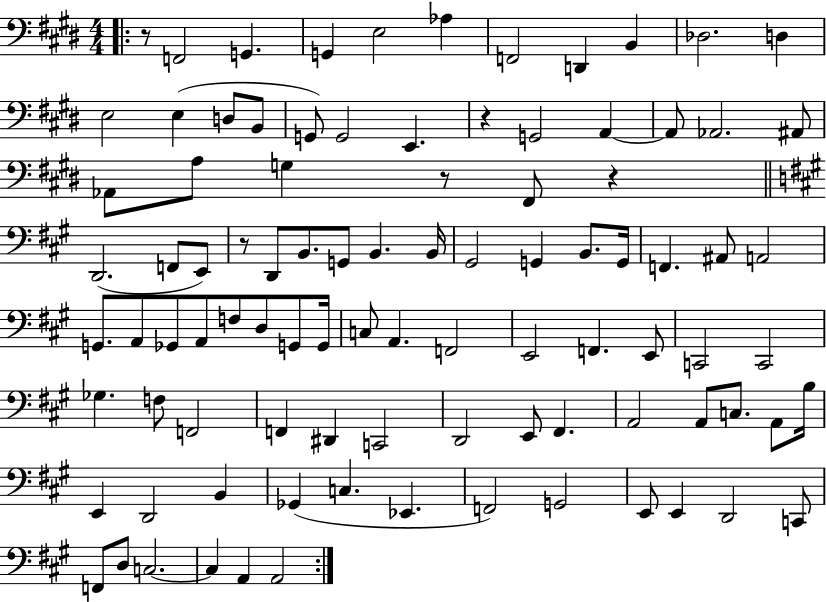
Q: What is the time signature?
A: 4/4